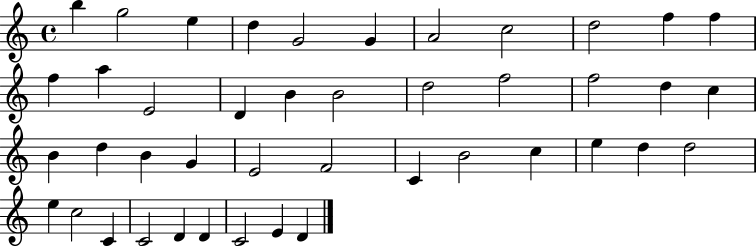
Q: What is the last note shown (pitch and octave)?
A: D4